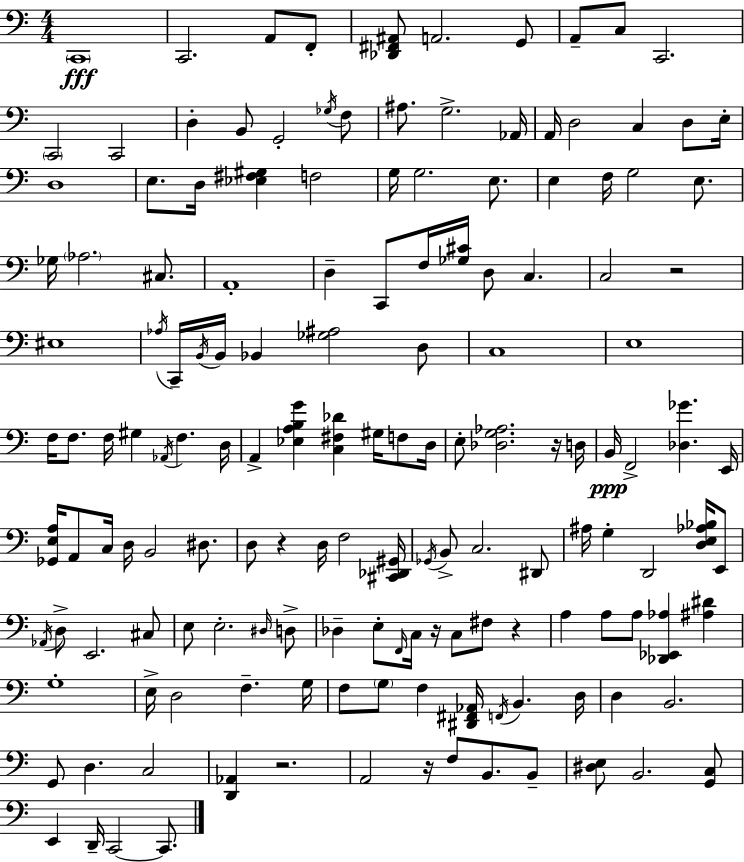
{
  \clef bass
  \numericTimeSignature
  \time 4/4
  \key c \major
  \parenthesize c,1\fff | c,2. a,8 f,8-. | <des, fis, ais,>8 a,2. g,8 | a,8-- c8 c,2. | \break \parenthesize c,2 c,2 | d4-. b,8 g,2-. \acciaccatura { ges16 } f8 | ais8. g2.-> aes,16 | a,16 d2 c4 d8 e16-. | \break d1 | e8. d16 <ees fis gis>4 f2 | g16 g2. e8. | e4 f16 g2 e8. | \break ges16 \parenthesize aes2. cis8. | a,1-. | d4-- c,8 f16 <ges cis'>16 d8 c4. | c2 r2 | \break eis1 | \acciaccatura { aes16 } c,16-- \acciaccatura { b,16 } b,16 bes,4 <ges ais>2 d8 | c1 | e1 | \break f16 f8. f16 gis4 \acciaccatura { aes,16 } f4. d16 | a,4-> <ees a b g'>4 <c fis des'>4 gis16 f8 d16 | e8-. <des g aes>2. r16 d16 | b,16\ppp f,2-> <des ges'>4. e,16 | \break <ges, e a>16 a,8 c16 d16 b,2 dis8. | d8 r4 d16 f2 <cis, des, gis,>16 | \acciaccatura { ges,16 } b,8-> c2. dis,8 | ais16 g4-. d,2 <d e aes bes>16 e,8 | \break \acciaccatura { aes,16 } d8-> e,2. cis8 | e8 e2.-. \grace { dis16 } d8-> | des4-- e8-. \grace { f,16 } c16 r16 c8 fis8 r4 | a4 a8 a8 <des, ees, aes>4 <ais dis'>4 | \break g1-. | e16-> d2 f4.-- g16 | f8 \parenthesize g8 f4 <dis, fis, aes,>16 \acciaccatura { f,16 } b,4. d16 | d4 b,2. | \break g,8 d4. c2 | <d, aes,>4 r2. | a,2 r16 f8 b,8. b,8-- | <dis e>8 b,2. <g, c>8 | \break e,4 d,16-- c,2~ c,8. | \bar "|."
}